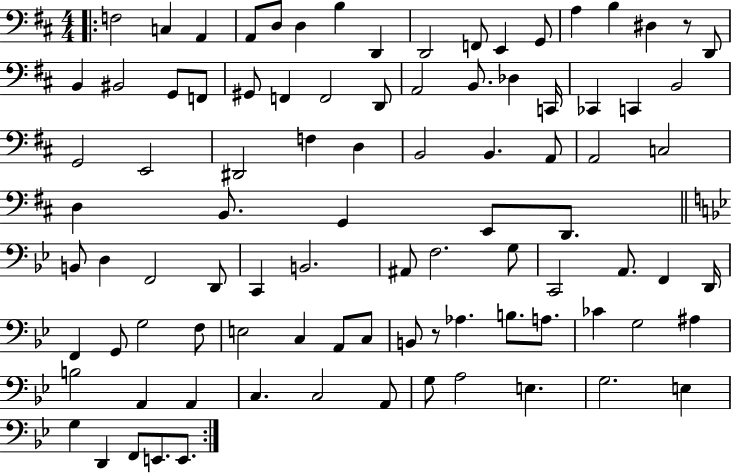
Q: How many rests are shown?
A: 2